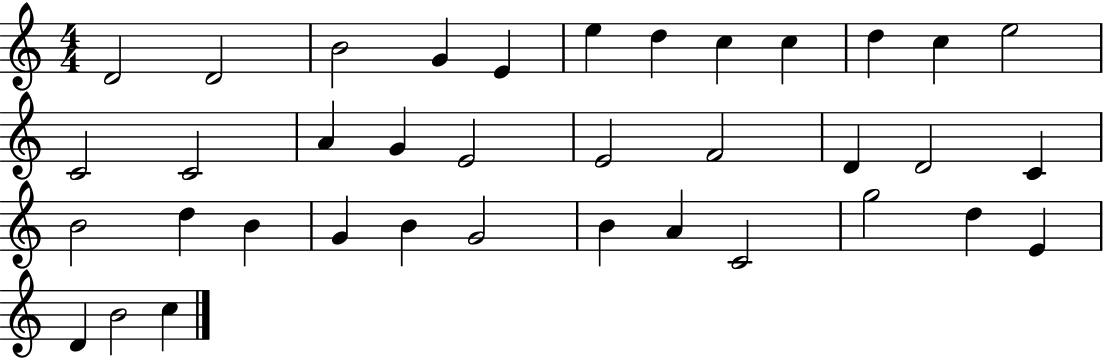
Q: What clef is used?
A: treble